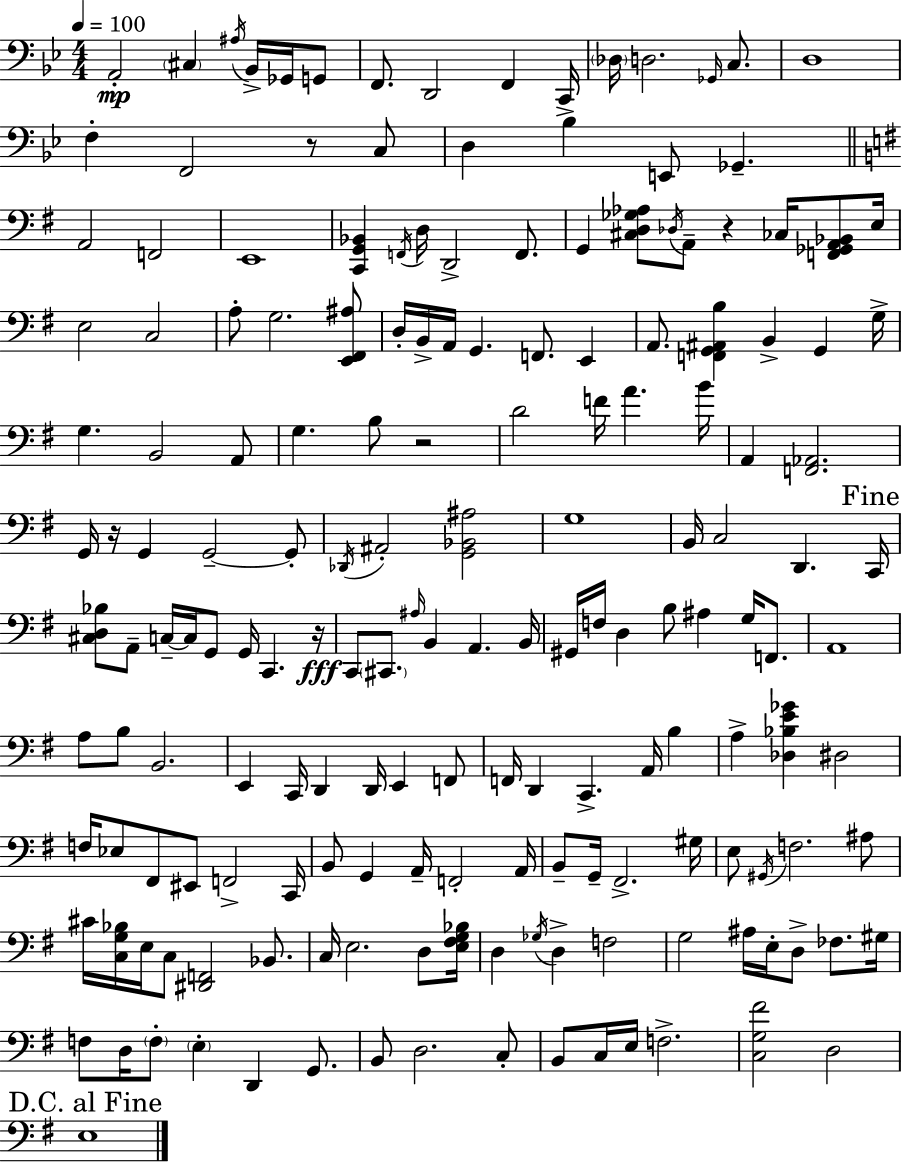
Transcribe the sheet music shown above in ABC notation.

X:1
T:
M:4/4
L:1/8
Q:1/4=100
K:Gm clef=bass
!mp!.A,,4 ^C,2 {/^A,/2} !accent!B,,/2 _G,,/2 =G,, | F,,3/2 D,,4 F,,2 !accent!C,,/2 | _D,/2 =D,6 {_G,,/2} C,3/2 | D,8 |
.F,2 F,,4 z C, | D,2 B,2 =E,, !tenuto!_G,,3 ||
K:G clef=bass
A,,4 =F,,4 | E,,8 | [C,,G,,_B,,]2 {/=F,,/2} D,/2 !accent!D,,4 =F,,3/2 | G,,2 [^C,D,_G,_A,] {/_D,/2} !tenuto!=A,, z2 _C,/2 [=F,,_G,,=A,,_B,,] E,/2 |
E,4 C,4 | .A, G,6 [E,,F,,^A,] | .D,/2 !accent!B,,/2 A,,/2 G,,3 =F,,3/2 E,,2 | A,,3/2 [=F,,G,,^A,,B,]2 !accent!B,,2 G,,2 !accent!G,/2 |
G,3 B,,4 A,, | G,3 B, z4 | D4 =F/2 A3 B/2 | A,,2 [=F,,_A,,]6 |
G,,/2 z/2 G,,2 !tenuto!G,,4- .G,, | {/_D,,/2} .^A,,4 [G,,_B,,^A,]4 | G,8 | B,,/2 C,4 D,,3 C,,/2 "^Fine"|
[^C,D,_B,] !tenuto!A,, !tenuto!=C,/2- =C,/2 G,, G,,/2 =C,,3 !fff!z/2 | C,, ^C,,3/2 {^A,/2} B,,2 =A,,3 B,,/2 | ^G,,/2 =F,/2 D,2 B, ^A,2 =G,/2 =F,,3/2 | A,,8 |
A, B, B,,6 | E,,2 C,,/2 D,,2 D,,/2 E,,2 =F,, | =F,,/2 D,,2 !accent!C,,3 A,,/2 B,2 | !accent!A,2 [_D,_B,E_G]2 ^D,4 |
=F,/2 _E, ^F,, ^E,, !accent!=F,,4 C,,/2 | B,, G,,2 !tenuto!A,,/2 .=F,,4 A,,/2 | !tenuto!B,, !tenuto!G,,/2 !accent!F,,6 ^G,/2 | E, {/^G,,/2} =F,6 ^A, |
^C/2 [=C,G,_B,]/2 E,/2 =C, [^D,,=F,,]4 _B,,3/2 | C,/2 E,6 D, [E,F,G,_B,]/2 | D,2 {/_G,/2} !accent!D,2 =F,4 | G,4 ^A,/2 .E,/2 !accent!D, _F,3/2 ^G,/2 |
=F, D,/2 .=F, .E,2 D,,2 G,,3/2 | B,, D,6 .C, | B,, C,/2 E,/2 !accent!=F,6 | [C,G,F]4 D,4 |
E,8 "^D.C. al Fine"|]